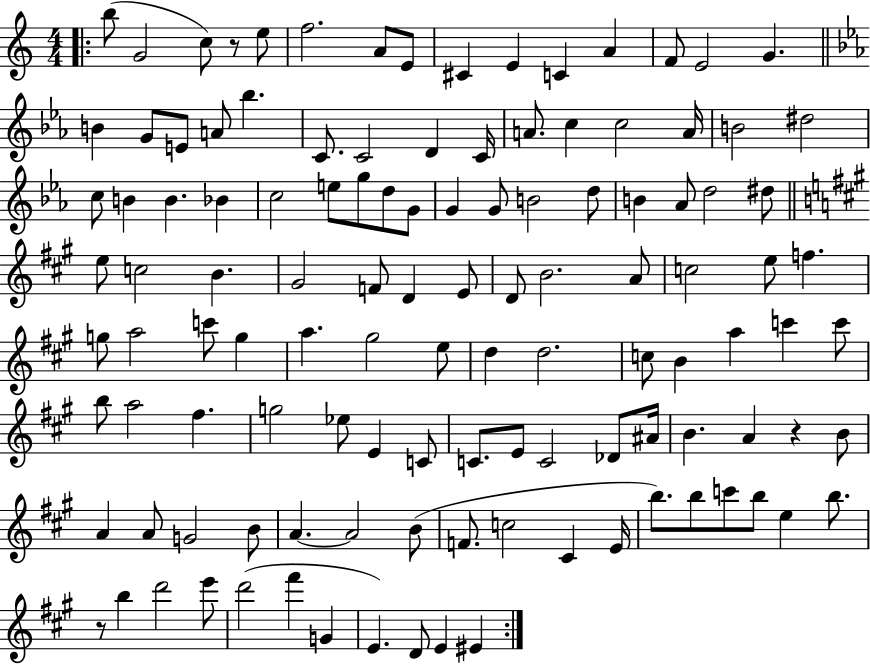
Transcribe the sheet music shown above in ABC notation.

X:1
T:
M:4/4
L:1/8
K:C
|: (b G4 c) z e | f6 A E | ^C2 E2 =C2 A2 | F E4 G3 ||
K:Eb
=B2 G =E =A _b3 | C3/2 C4 D2 C/2 | =A3/2 c2 c4 =A/2 | =B4 ^d4 |
c =B2 =B3 _B2 | c4 =e g d G | G2 G =B4 d | =B2 A d4 ^d ||
K:A
e =c4 B3 | G4 =F D2 E | D B6 A | =c4 e =f3 |
=g a4 =c' =g2 | a3 g4 e | d2 d6 | =c B2 a2 =c'2 =c' |
b a4 f3 | =g4 _e =E2 =C | =C3/2 E =C4 _D ^A/2 | B3 A2 z2 B |
A2 A =G4 B | A3- A4 (B | =F3/2 =c4 ^C2 E/2 | b3/2) b =c' b e2 b3/2 |
z b2 d'4 e' | (d'4 f'2 =G2 | E3) D E2 ^E2 :|